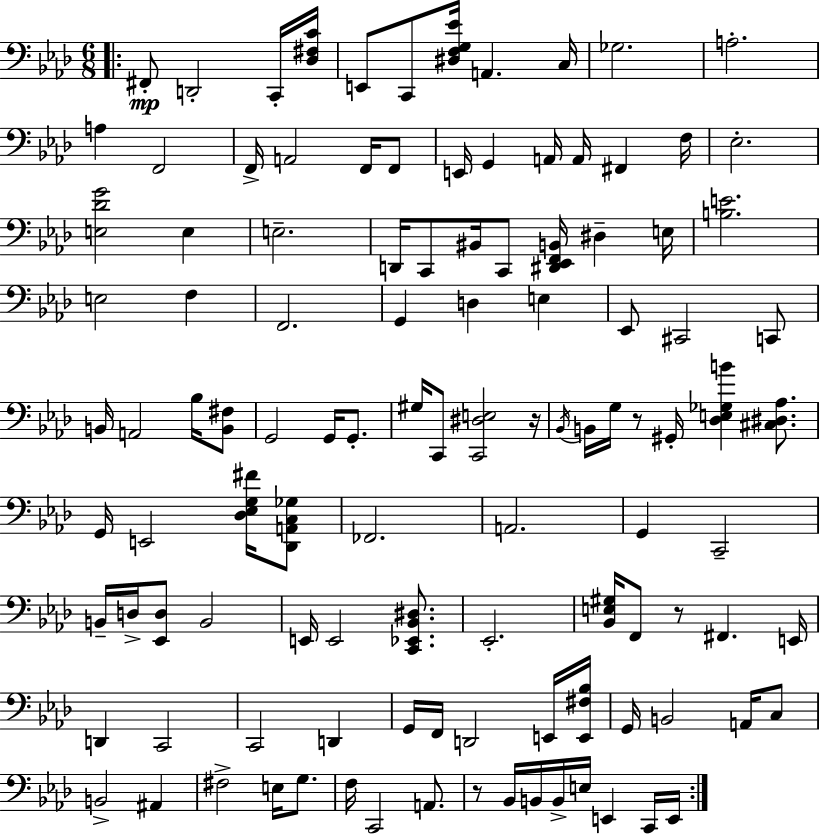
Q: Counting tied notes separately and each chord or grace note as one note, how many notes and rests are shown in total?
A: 112